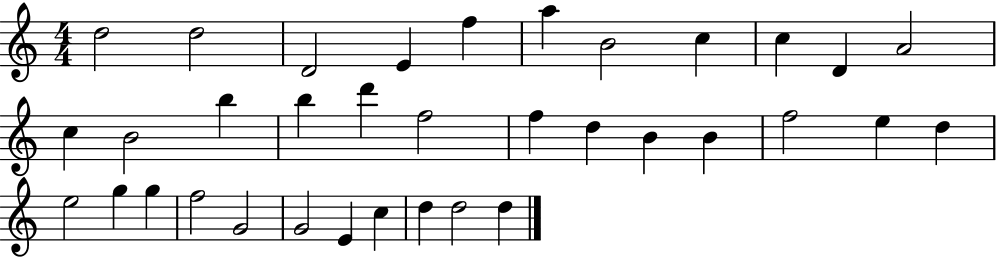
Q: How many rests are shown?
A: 0